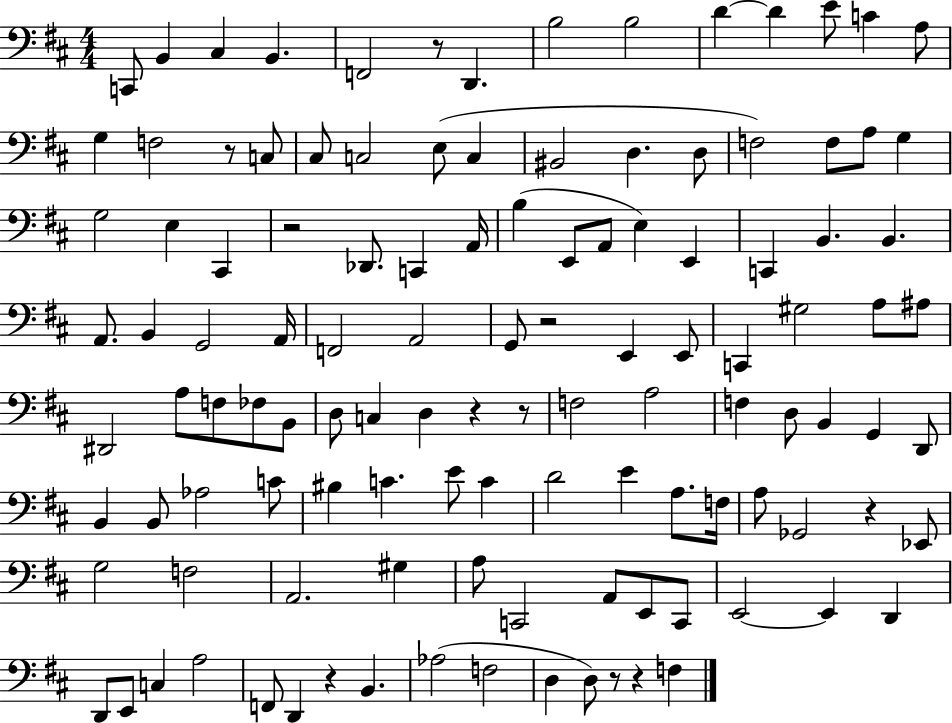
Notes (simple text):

C2/e B2/q C#3/q B2/q. F2/h R/e D2/q. B3/h B3/h D4/q D4/q E4/e C4/q A3/e G3/q F3/h R/e C3/e C#3/e C3/h E3/e C3/q B#2/h D3/q. D3/e F3/h F3/e A3/e G3/q G3/h E3/q C#2/q R/h Db2/e. C2/q A2/s B3/q E2/e A2/e E3/q E2/q C2/q B2/q. B2/q. A2/e. B2/q G2/h A2/s F2/h A2/h G2/e R/h E2/q E2/e C2/q G#3/h A3/e A#3/e D#2/h A3/e F3/e Fb3/e B2/e D3/e C3/q D3/q R/q R/e F3/h A3/h F3/q D3/e B2/q G2/q D2/e B2/q B2/e Ab3/h C4/e B#3/q C4/q. E4/e C4/q D4/h E4/q A3/e. F3/s A3/e Gb2/h R/q Eb2/e G3/h F3/h A2/h. G#3/q A3/e C2/h A2/e E2/e C2/e E2/h E2/q D2/q D2/e E2/e C3/q A3/h F2/e D2/q R/q B2/q. Ab3/h F3/h D3/q D3/e R/e R/q F3/q